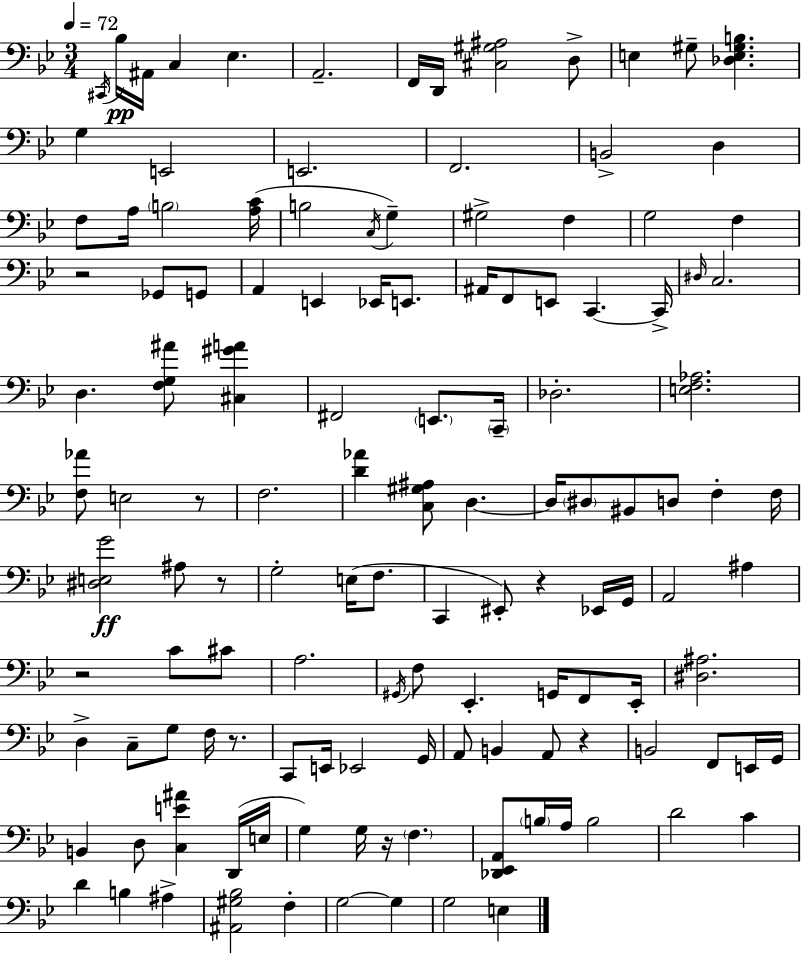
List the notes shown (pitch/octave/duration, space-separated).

{C#2/s} Bb3/s A#2/s C3/q Eb3/q. A2/h. F2/s D2/s [C#3,G#3,A#3]/h D3/e E3/q G#3/e [Db3,E3,G#3,B3]/q. G3/q E2/h E2/h. F2/h. B2/h D3/q F3/e A3/s B3/h [A3,C4]/s B3/h {C3/s} G3/q G#3/h F3/q G3/h F3/q R/h Gb2/e G2/e A2/q E2/q Eb2/s E2/e. A#2/s F2/e E2/e C2/q. C2/s {D#3/s} C3/h. D3/q. [F3,G3,A#4]/e [C#3,G#4,A4]/q F#2/h E2/e. C2/s Db3/h. [E3,F3,Ab3]/h. [F3,Ab4]/e E3/h R/e F3/h. [D4,Ab4]/q [C3,G#3,A#3]/e D3/q. D3/s D#3/e B#2/e D3/e F3/q F3/s [D#3,E3,G4]/h A#3/e R/e G3/h E3/s F3/e. C2/q E#2/e R/q Eb2/s G2/s A2/h A#3/q R/h C4/e C#4/e A3/h. {G#2/s} F3/e Eb2/q. G2/s F2/e Eb2/s [D#3,A#3]/h. D3/q C3/e G3/e F3/s R/e. C2/e E2/s Eb2/h G2/s A2/e B2/q A2/e R/q B2/h F2/e E2/s G2/s B2/q D3/e [C3,E4,A#4]/q D2/s E3/s G3/q G3/s R/s F3/q. [Db2,Eb2,A2]/e B3/s A3/s B3/h D4/h C4/q D4/q B3/q A#3/q [A#2,G#3,Bb3]/h F3/q G3/h G3/q G3/h E3/q